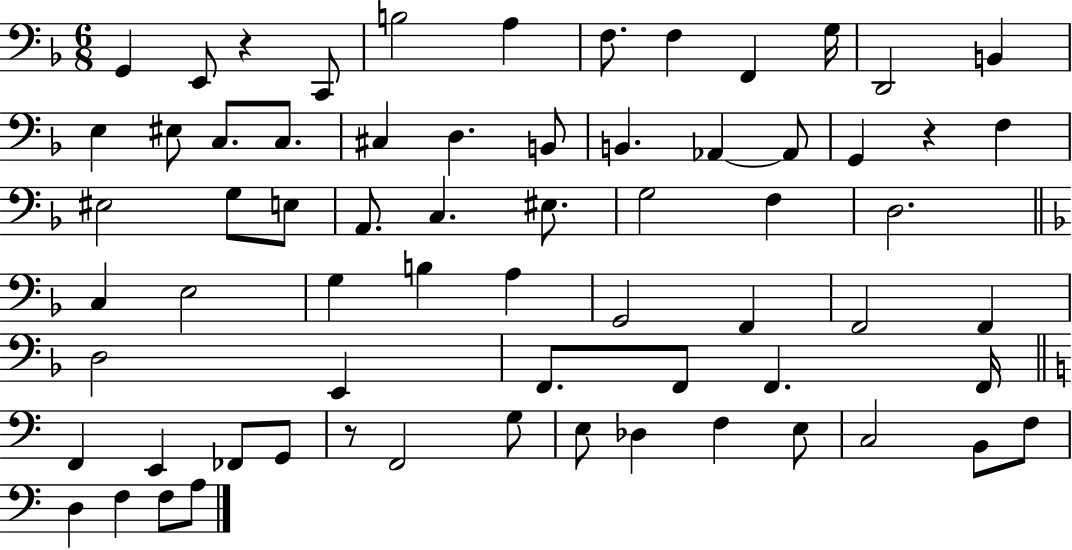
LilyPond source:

{
  \clef bass
  \numericTimeSignature
  \time 6/8
  \key f \major
  g,4 e,8 r4 c,8 | b2 a4 | f8. f4 f,4 g16 | d,2 b,4 | \break e4 eis8 c8. c8. | cis4 d4. b,8 | b,4. aes,4~ aes,8 | g,4 r4 f4 | \break eis2 g8 e8 | a,8. c4. eis8. | g2 f4 | d2. | \break \bar "||" \break \key f \major c4 e2 | g4 b4 a4 | g,2 f,4 | f,2 f,4 | \break d2 e,4 | f,8. f,8 f,4. f,16 | \bar "||" \break \key a \minor f,4 e,4 fes,8 g,8 | r8 f,2 g8 | e8 des4 f4 e8 | c2 b,8 f8 | \break d4 f4 f8 a8 | \bar "|."
}